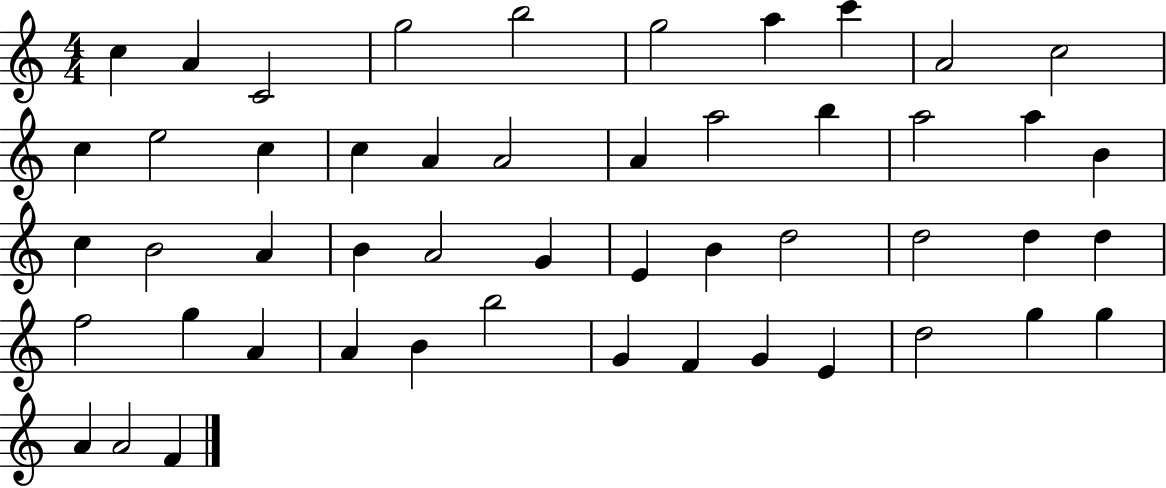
C5/q A4/q C4/h G5/h B5/h G5/h A5/q C6/q A4/h C5/h C5/q E5/h C5/q C5/q A4/q A4/h A4/q A5/h B5/q A5/h A5/q B4/q C5/q B4/h A4/q B4/q A4/h G4/q E4/q B4/q D5/h D5/h D5/q D5/q F5/h G5/q A4/q A4/q B4/q B5/h G4/q F4/q G4/q E4/q D5/h G5/q G5/q A4/q A4/h F4/q